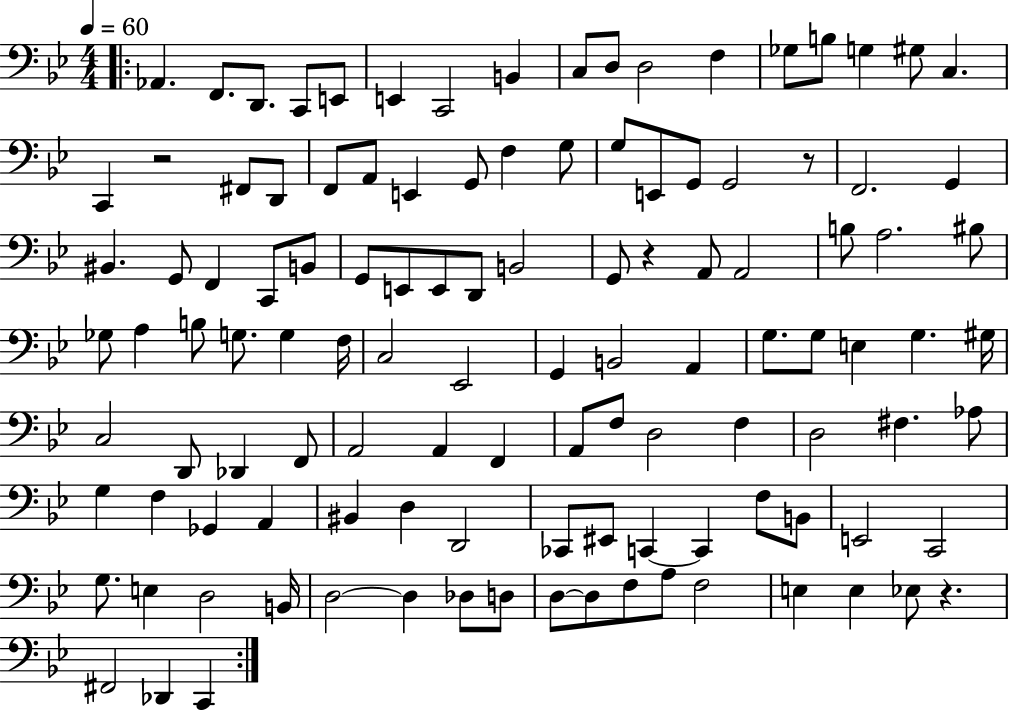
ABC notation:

X:1
T:
M:4/4
L:1/8
Q:1/4=60
K:Bb clef=bass
|: _A,,3 F,,3/2 D,,3/2 C,, =E,, | =E,,2 C,,4 =B,,2 | C, D, D,4 F,2 | _G, =B, =G,2 ^G, C,3 |
C,,2 z4 ^F,, D,, | F,, A,, =E,,2 G,, F,2 G, | G, =E,, G,, G,,4 z | F,,6 G,,2 |
^B,,3 G,, F,,2 C,, =B,, | G,, =E,, =E,, D,, =B,,4 | G,, z2 A,, A,,4 | =B, A,6 ^B, |
_G, A,2 =B, =G,3/2 =G,2 F,/2 | C,4 E,,4 | G,,2 =B,,4 A,,2 | G,3/2 G, =E,2 G,3 ^G,/2 |
C,4 D,, _D,,2 F,, | A,,4 A,,2 F,,2 | A,, F, D,4 F,2 | D,4 ^F,3 _A, |
G,2 F,2 _G,,2 A,,2 | ^B,,2 D,2 D,,4 | _C,, ^E,, =C,,2- =C,,2 F, =B,, | =E,,4 C,,4 |
G,3/2 =E,2 D,4 =B,,/2 | D,4- D,2 _D, =D, | D,- D, F, A, F,4 | =E,2 =E,2 _E, z3 |
^F,,4 _D,,2 C,,2 :|